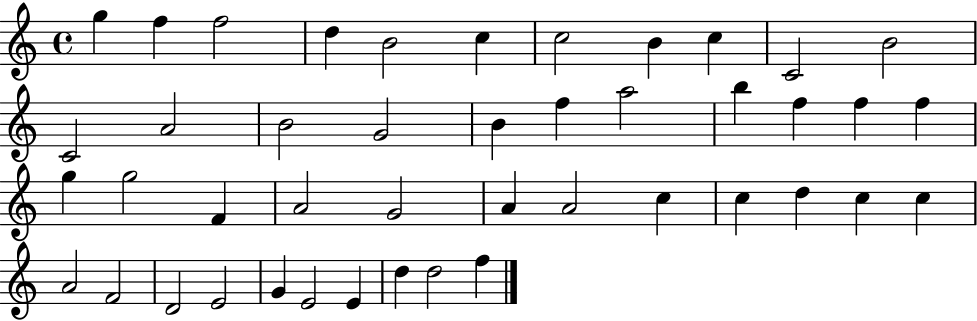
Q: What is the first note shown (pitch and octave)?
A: G5